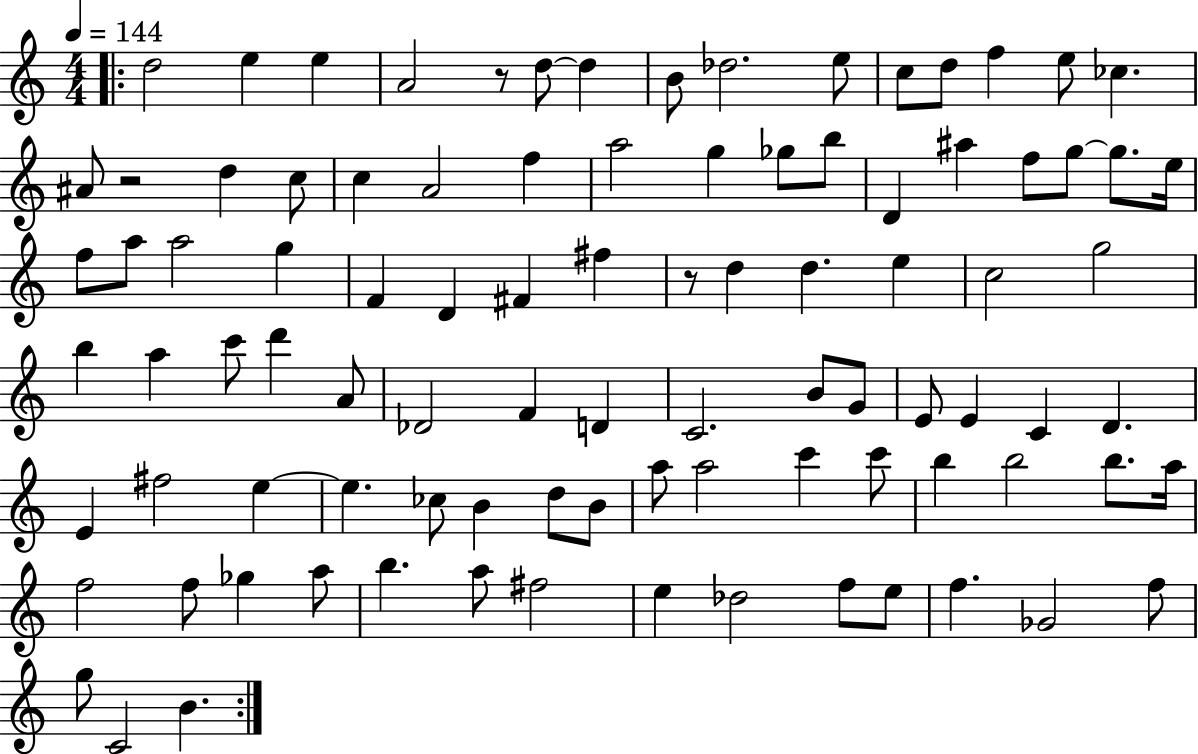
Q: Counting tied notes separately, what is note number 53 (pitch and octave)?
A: B4